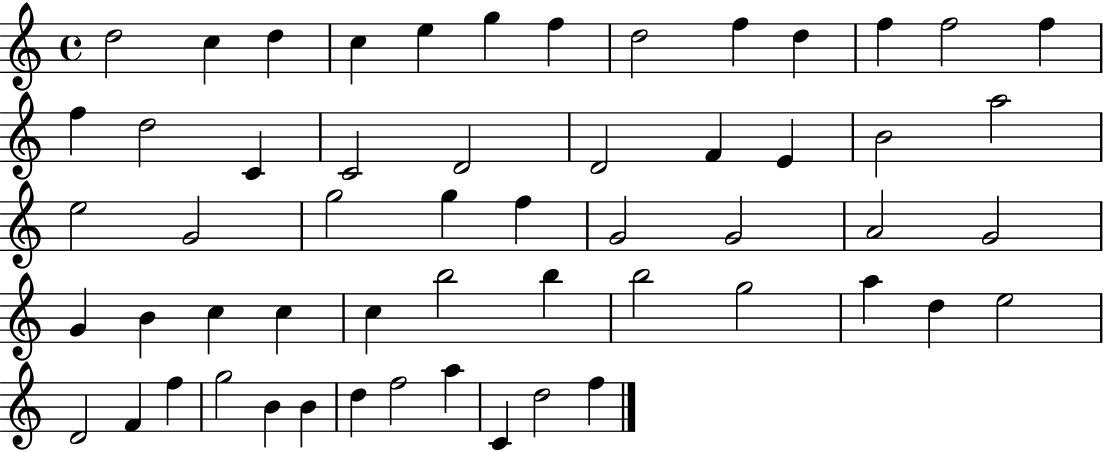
D5/h C5/q D5/q C5/q E5/q G5/q F5/q D5/h F5/q D5/q F5/q F5/h F5/q F5/q D5/h C4/q C4/h D4/h D4/h F4/q E4/q B4/h A5/h E5/h G4/h G5/h G5/q F5/q G4/h G4/h A4/h G4/h G4/q B4/q C5/q C5/q C5/q B5/h B5/q B5/h G5/h A5/q D5/q E5/h D4/h F4/q F5/q G5/h B4/q B4/q D5/q F5/h A5/q C4/q D5/h F5/q